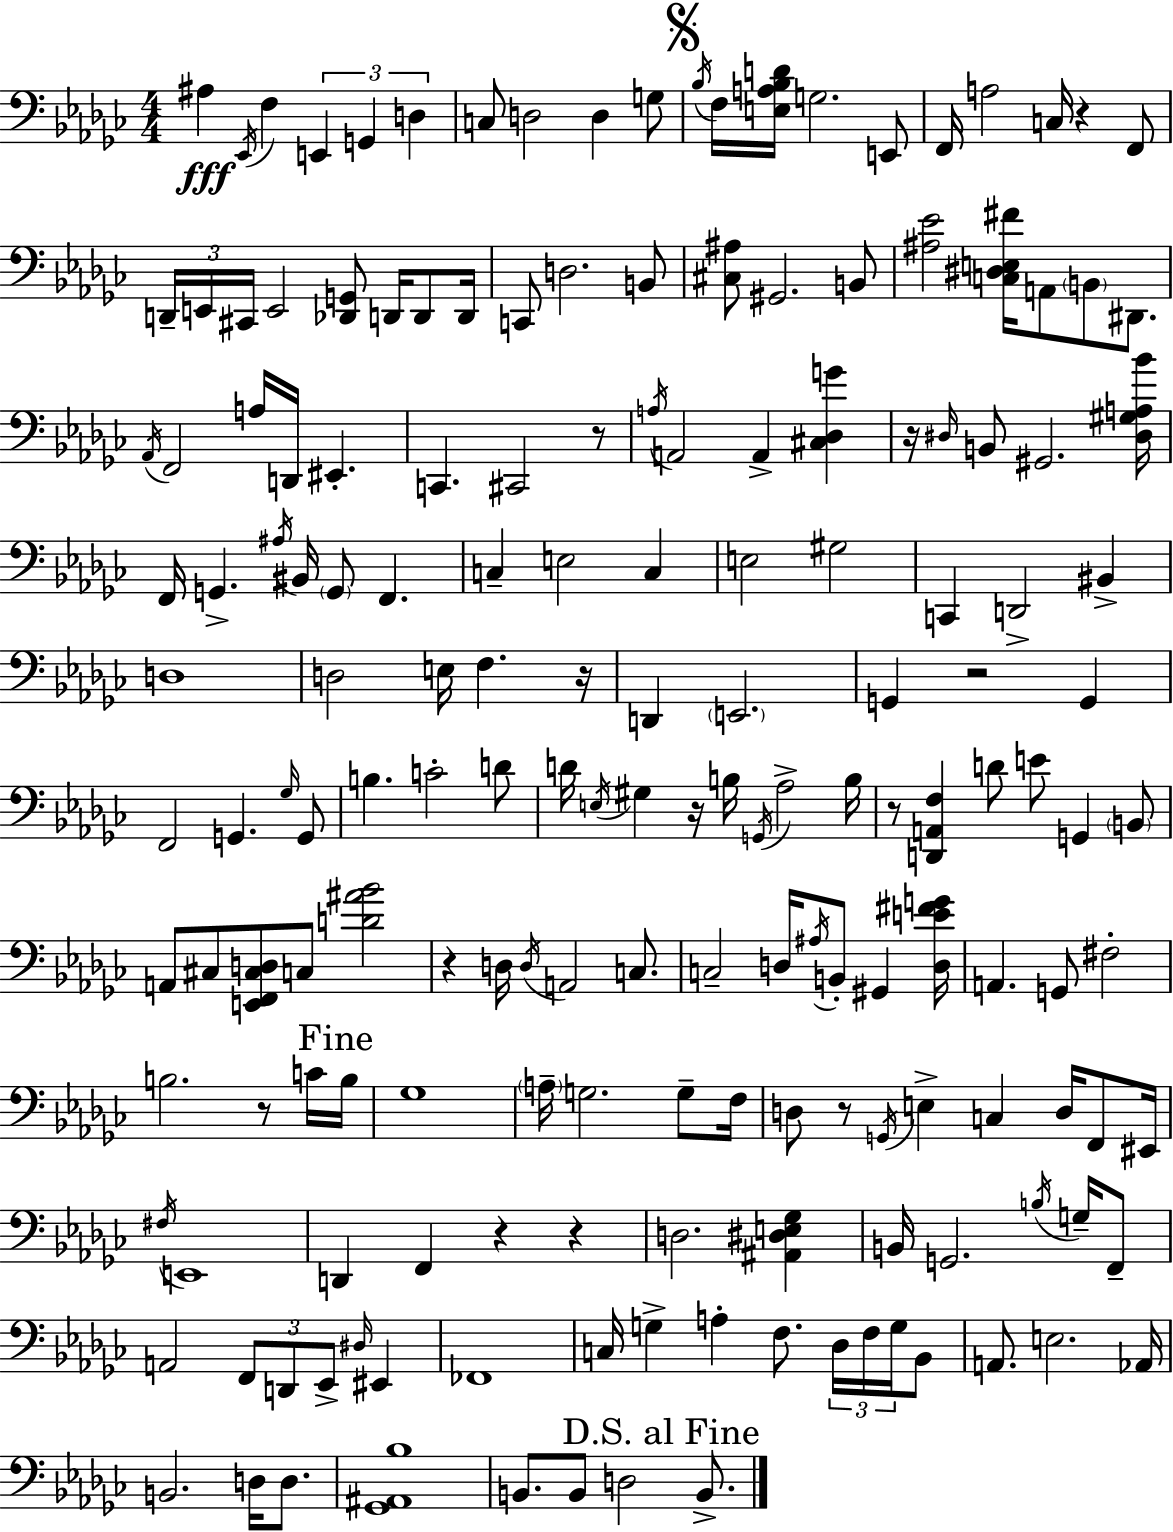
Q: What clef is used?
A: bass